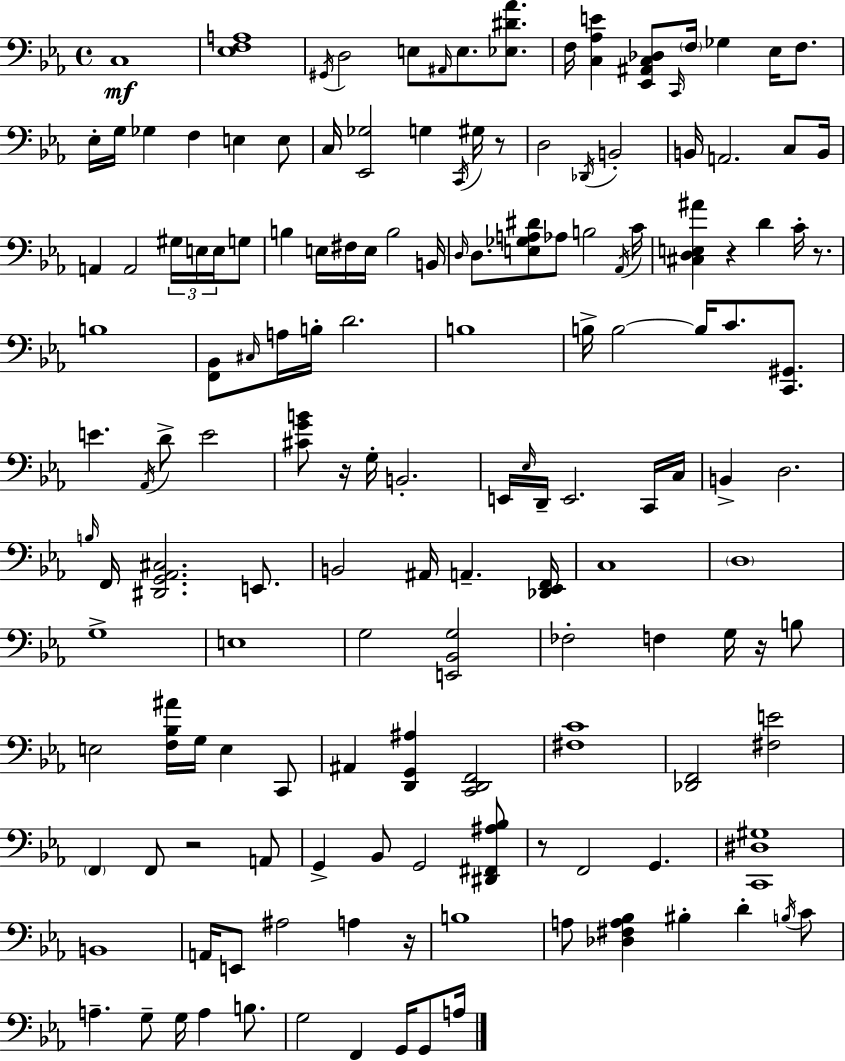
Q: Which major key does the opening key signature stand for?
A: Eb major